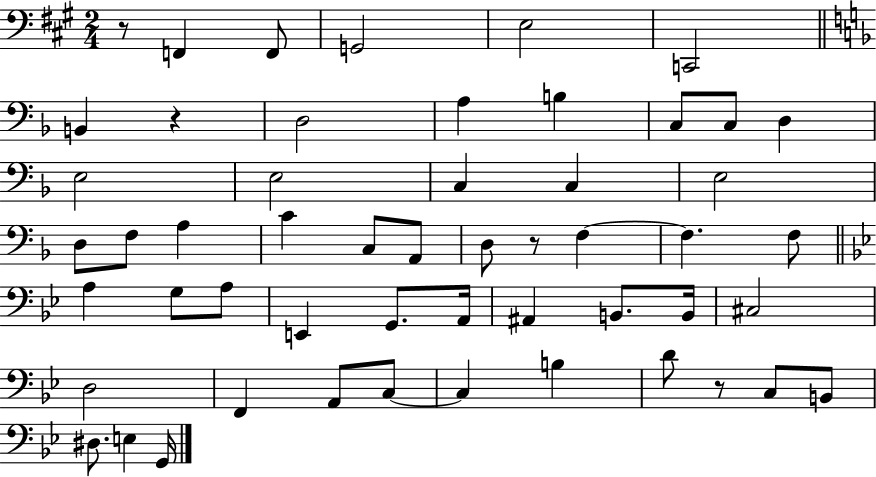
X:1
T:
M:2/4
L:1/8
K:A clef=bass
z =F,,2 =F,, | =G,,4 | E,4 | =C,,4 ||
K:F clef=bass
=B,,2 z2 | D,4 | A,2 =B,2 | C, C, D,2 |
E,4 | E,4 | C,2 C,2 | E,4 |
D, F, A,2 | C2 C, A,, | D, z F,2- | F,3 F, ||
K:Bb clef=bass
A,2 G, A, | =E,,2 G,,3/2 A,,/2 | ^A,,2 =B,,3/2 =B,,/2 | ^C,4 |
D,4 | F,,2 A,, C,- | C,2 =B,2 | D z C, =B,, |
^D,3/2 =E,2 G,,/2 |]